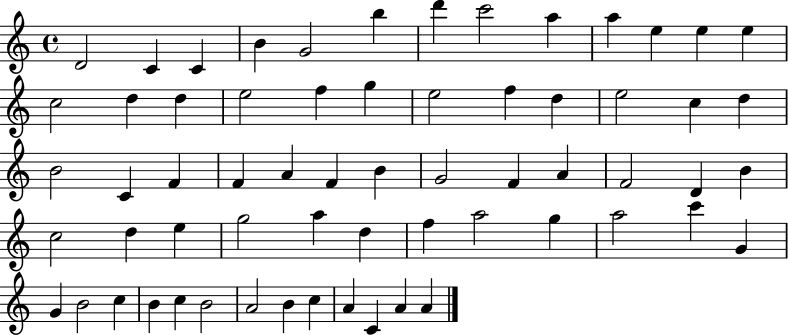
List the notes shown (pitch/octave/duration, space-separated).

D4/h C4/q C4/q B4/q G4/h B5/q D6/q C6/h A5/q A5/q E5/q E5/q E5/q C5/h D5/q D5/q E5/h F5/q G5/q E5/h F5/q D5/q E5/h C5/q D5/q B4/h C4/q F4/q F4/q A4/q F4/q B4/q G4/h F4/q A4/q F4/h D4/q B4/q C5/h D5/q E5/q G5/h A5/q D5/q F5/q A5/h G5/q A5/h C6/q G4/q G4/q B4/h C5/q B4/q C5/q B4/h A4/h B4/q C5/q A4/q C4/q A4/q A4/q